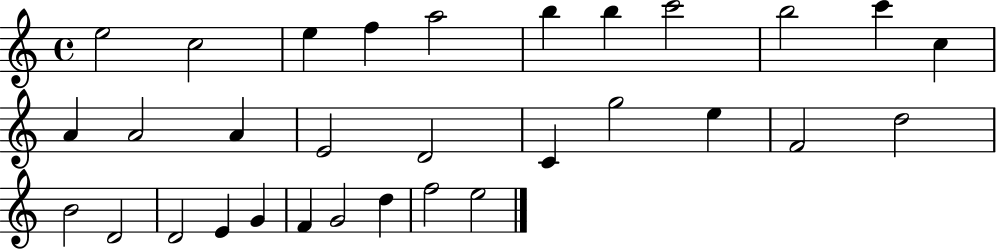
E5/h C5/h E5/q F5/q A5/h B5/q B5/q C6/h B5/h C6/q C5/q A4/q A4/h A4/q E4/h D4/h C4/q G5/h E5/q F4/h D5/h B4/h D4/h D4/h E4/q G4/q F4/q G4/h D5/q F5/h E5/h